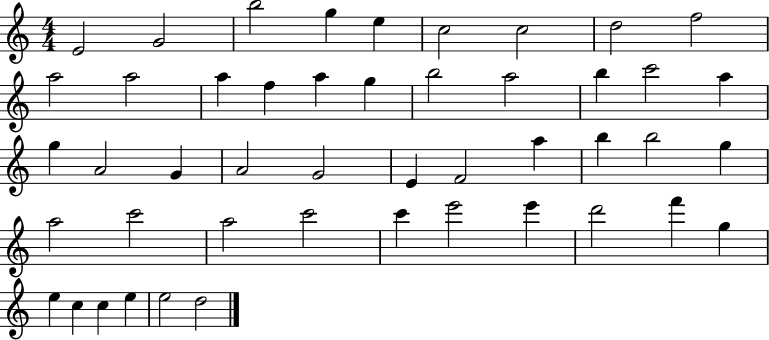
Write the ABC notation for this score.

X:1
T:
M:4/4
L:1/8
K:C
E4 G4 | b4 g2 e2 | c4 c4 | d4 f4 |
a4 a4 | a2 f2 a2 g2 | b4 a4 | b2 c'4 a2 |
g2 A4 G2 | A4 G4 | E2 F4 a2 | b2 b4 g2 |
a4 c'4 | a4 c'4 | c'2 e'4 e'2 | d'4 f'2 g2 |
e2 c2 c2 e2 | e4 d4 |]